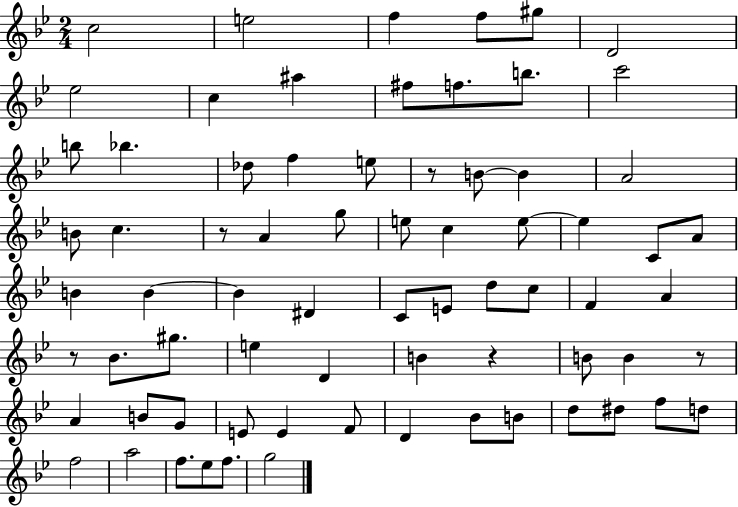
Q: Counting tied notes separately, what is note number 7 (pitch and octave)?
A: Eb5